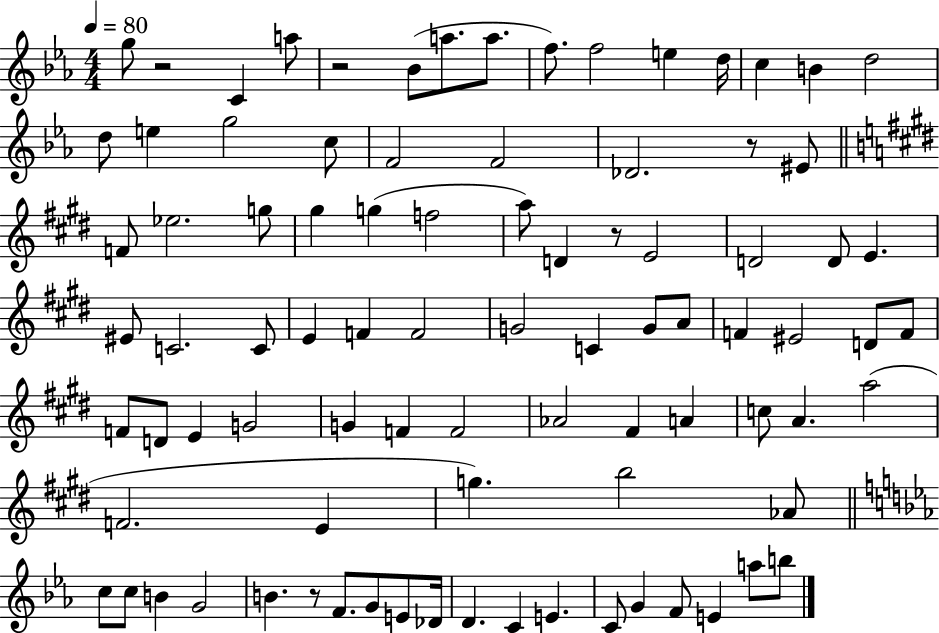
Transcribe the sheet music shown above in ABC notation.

X:1
T:
M:4/4
L:1/8
Q:1/4=80
K:Eb
g z4 C2 =a | z4 (B =a3/2 =a3/2 | f3/2) f4 =e2 d/2 | c2 =B2 d4 |
d =e2 g4 c | F4 F4 | _D6 z ^E ||
K:E
=F _e6 =g | g2 (=g2 =f4 | a) =D2 z E4 | =D4 =D E3 |
^E =C6 =C | E2 =F2 =F4 | =G4 =C2 =G A | =F2 ^E4 =D =F |
=F =D E2 =G4 | =G2 =F2 =F4 | _A4 F2 =A2 | =c A3 (a4 |
=F6 E2 | =g3) b4 _A ||
K:Cm
c c =B2 G4 | =B3 z F3/2 G =E _D/2 | D3 C2 =E3 | C G2 F =E2 =a =b |]